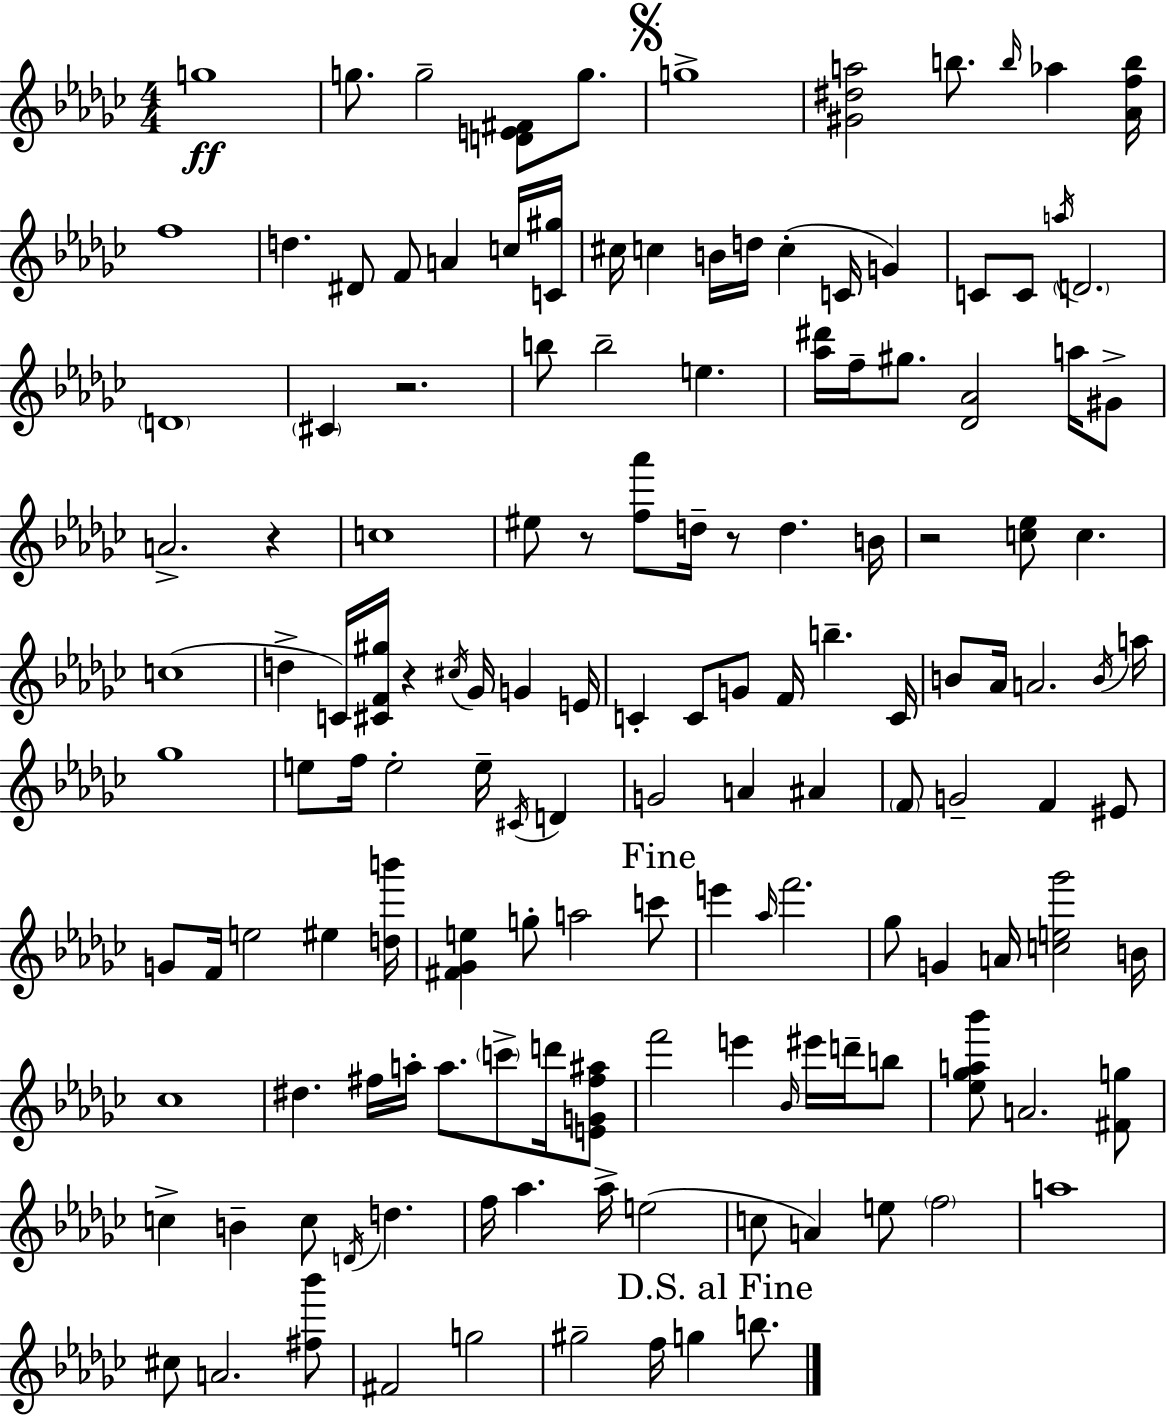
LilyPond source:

{
  \clef treble
  \numericTimeSignature
  \time 4/4
  \key ees \minor
  g''1\ff | g''8. g''2-- <d' e' fis'>8 g''8. | \mark \markup { \musicglyph "scripts.segno" } g''1-> | <gis' dis'' a''>2 b''8. \grace { b''16 } aes''4 <aes' f'' b''>16 | \break f''1 | d''4. dis'8 f'8 a'4 c''16 <c' gis''>16 | cis''16 c''4 b'16 d''16 c''4-.( c'16 g'4) | c'8 c'8 \acciaccatura { a''16 } \parenthesize d'2. | \break \parenthesize d'1 | \parenthesize cis'4 r2. | b''8 b''2-- e''4. | <aes'' dis'''>16 f''16-- gis''8. <des' aes'>2 a''16 gis'8-> | \break a'2.-> r4 | c''1 | eis''8 r8 <f'' aes'''>8 d''16-- r8 d''4. b'16 | r2 <c'' ees''>8 c''4. | \break c''1( | d''4-> c'16) <cis' f' gis''>16 r4 \acciaccatura { cis''16 } ges'16 g'4 e'16 | c'4-. c'8 g'8 f'16 b''4.-- c'16 | b'8 aes'16 a'2. \acciaccatura { b'16 } a''16 | \break ges''1 | e''8 f''16 e''2-. e''16-- \acciaccatura { cis'16 } d'4 | g'2 a'4 ais'4 | \parenthesize f'8 g'2-- f'4 eis'8 | \break g'8 f'16 e''2 eis''4 <d'' b'''>16 | <fis' ges' e''>4 g''8-. a''2 c'''8 | \once \override Score.RehearsalMark.break-visibility = #begin-of-line-invisible \once \override Score.RehearsalMark.self-alignment-X = #RIGHT \mark "Fine" e'''4 \grace { aes''16 } f'''2. | ges''8 g'4 a'16 <c'' e'' ges'''>2 b'16 | \break ces''1 | dis''4. fis''16 a''16-. a''8. \parenthesize c'''8-> d'''16 <e' g' fis'' ais''>8 | f'''2 e'''4 \grace { bes'16 } eis'''16 d'''16-- b''8 | <ees'' ges'' a'' bes'''>8 a'2. <fis' g''>8 | \break c''4-> b'4-- c''8 \acciaccatura { d'16 } d''4. | f''16 aes''4. aes''16-> e''2( | c''8 a'4) e''8 \parenthesize f''2 | a''1 | \break cis''8 a'2. <fis'' bes'''>8 | fis'2 g''2 | gis''2-- f''16 g''4 b''8. | \once \override Score.RehearsalMark.break-visibility = #begin-of-line-invisible \once \override Score.RehearsalMark.self-alignment-X = #RIGHT \mark "D.S. al Fine" \bar "|."
}